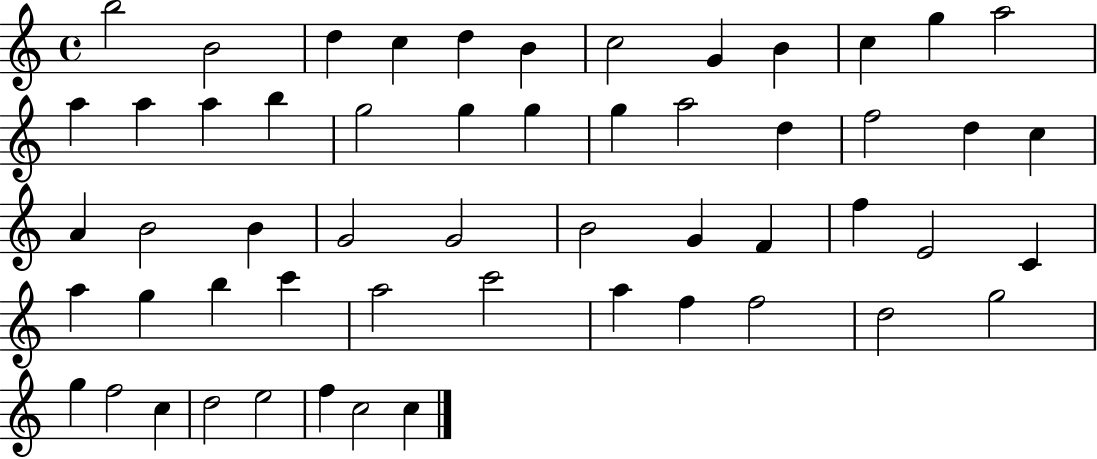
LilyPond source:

{
  \clef treble
  \time 4/4
  \defaultTimeSignature
  \key c \major
  b''2 b'2 | d''4 c''4 d''4 b'4 | c''2 g'4 b'4 | c''4 g''4 a''2 | \break a''4 a''4 a''4 b''4 | g''2 g''4 g''4 | g''4 a''2 d''4 | f''2 d''4 c''4 | \break a'4 b'2 b'4 | g'2 g'2 | b'2 g'4 f'4 | f''4 e'2 c'4 | \break a''4 g''4 b''4 c'''4 | a''2 c'''2 | a''4 f''4 f''2 | d''2 g''2 | \break g''4 f''2 c''4 | d''2 e''2 | f''4 c''2 c''4 | \bar "|."
}